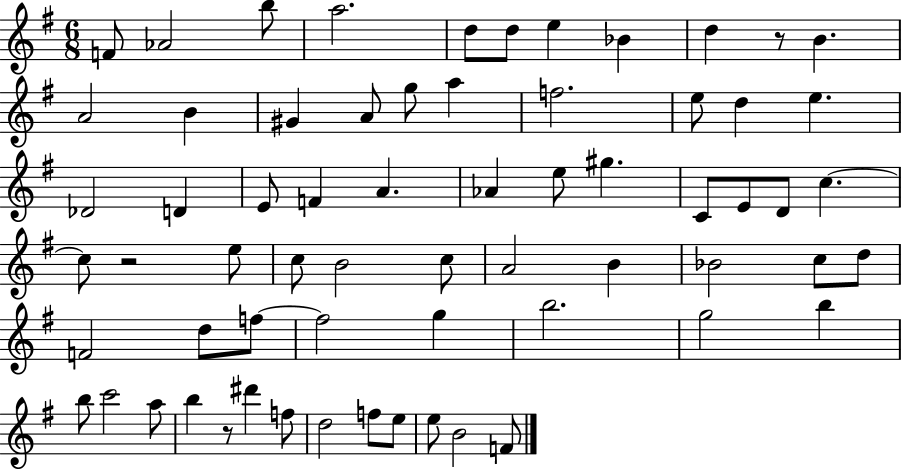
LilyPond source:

{
  \clef treble
  \numericTimeSignature
  \time 6/8
  \key g \major
  f'8 aes'2 b''8 | a''2. | d''8 d''8 e''4 bes'4 | d''4 r8 b'4. | \break a'2 b'4 | gis'4 a'8 g''8 a''4 | f''2. | e''8 d''4 e''4. | \break des'2 d'4 | e'8 f'4 a'4. | aes'4 e''8 gis''4. | c'8 e'8 d'8 c''4.~ | \break c''8 r2 e''8 | c''8 b'2 c''8 | a'2 b'4 | bes'2 c''8 d''8 | \break f'2 d''8 f''8~ | f''2 g''4 | b''2. | g''2 b''4 | \break b''8 c'''2 a''8 | b''4 r8 dis'''4 f''8 | d''2 f''8 e''8 | e''8 b'2 f'8 | \break \bar "|."
}